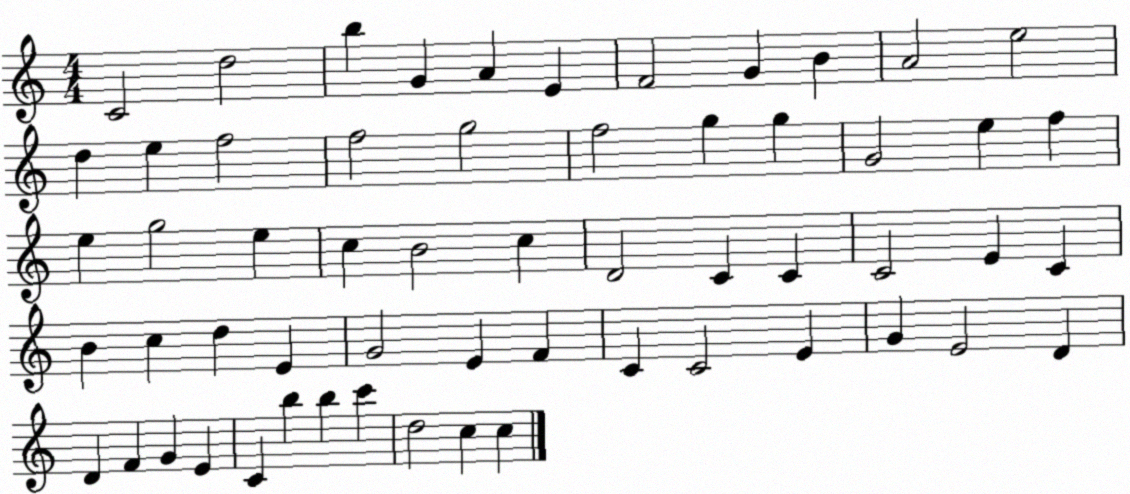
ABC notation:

X:1
T:
M:4/4
L:1/8
K:C
C4 d4 | b2 G2 A2 E2 | F4 G2 B2 | A4 e4 |
d2 e2 f4 | f4 g4 | f4 g2 g2 | G4 e2 f2 |
e2 g4 e2 | c2 B4 c2 | D4 C2 C2 | C4 E2 C2 |
B2 c2 d2 E2 | G4 E2 F2 | C2 C4 E2 | G2 E4 D2 |
D2 F2 G2 E2 | C2 b2 b2 c'2 | d4 c2 c2 |]